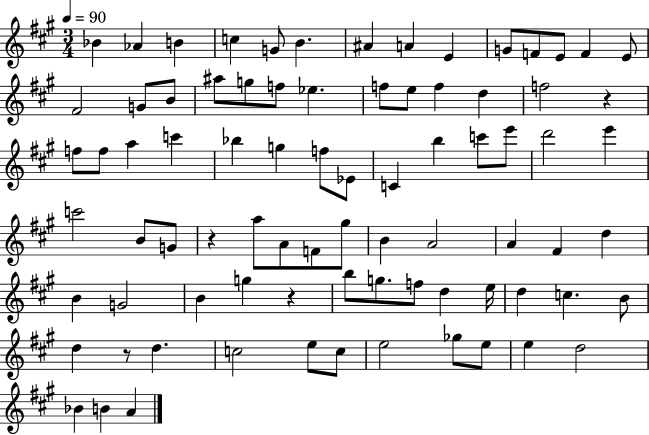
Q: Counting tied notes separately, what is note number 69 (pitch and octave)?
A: C5